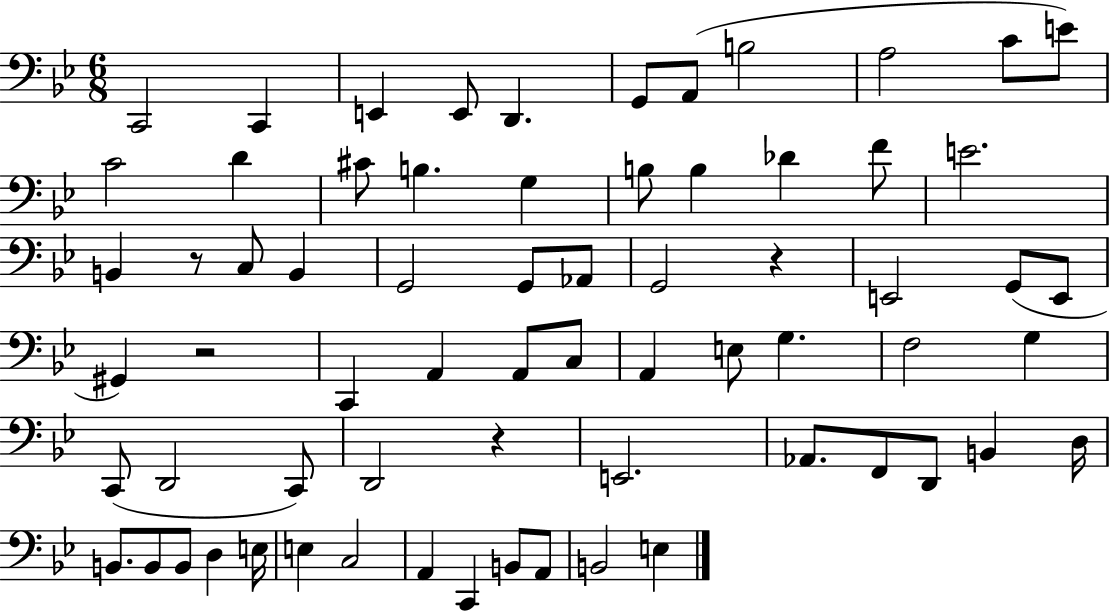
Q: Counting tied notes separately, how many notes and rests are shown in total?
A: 68